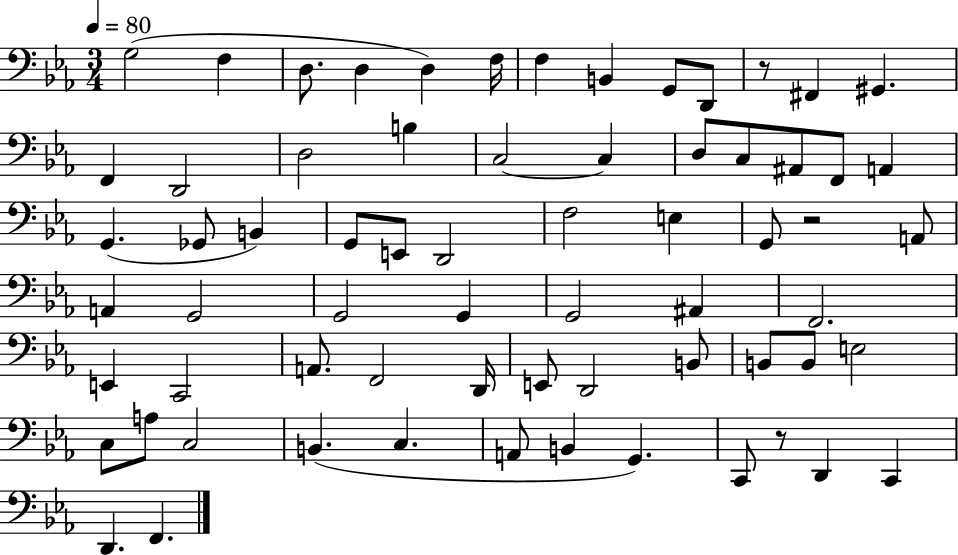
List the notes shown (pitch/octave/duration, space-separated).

G3/h F3/q D3/e. D3/q D3/q F3/s F3/q B2/q G2/e D2/e R/e F#2/q G#2/q. F2/q D2/h D3/h B3/q C3/h C3/q D3/e C3/e A#2/e F2/e A2/q G2/q. Gb2/e B2/q G2/e E2/e D2/h F3/h E3/q G2/e R/h A2/e A2/q G2/h G2/h G2/q G2/h A#2/q F2/h. E2/q C2/h A2/e. F2/h D2/s E2/e D2/h B2/e B2/e B2/e E3/h C3/e A3/e C3/h B2/q. C3/q. A2/e B2/q G2/q. C2/e R/e D2/q C2/q D2/q. F2/q.